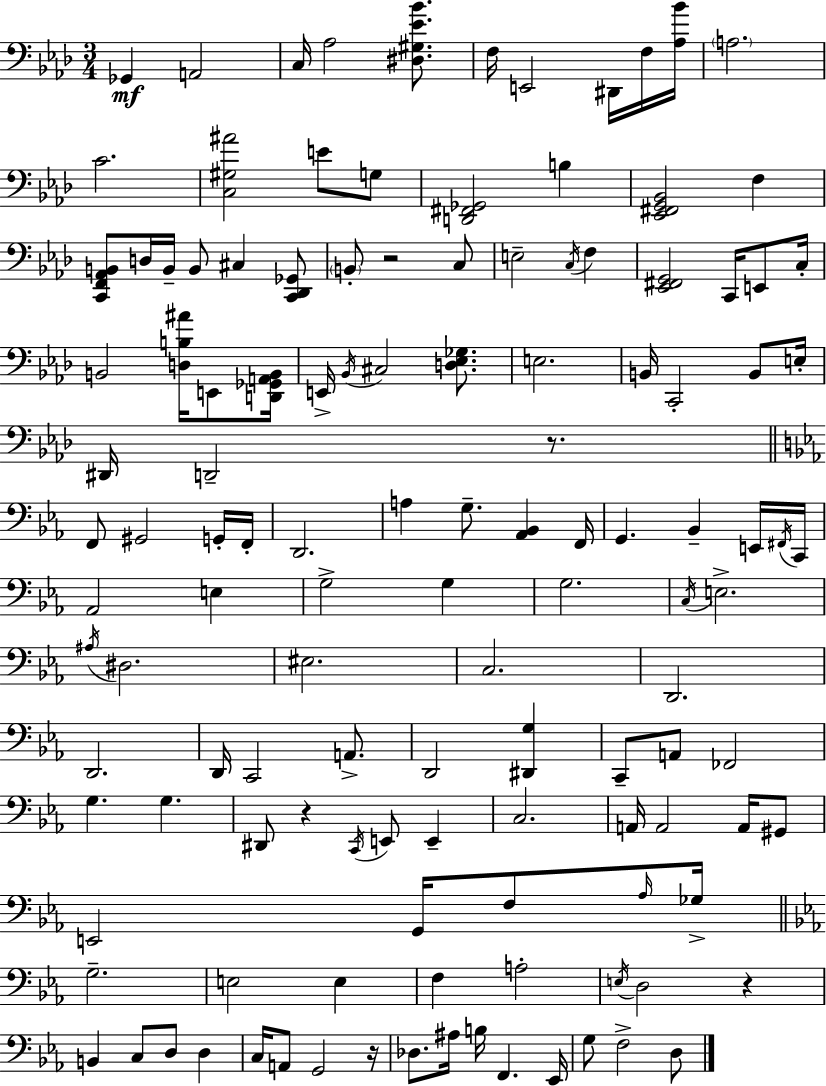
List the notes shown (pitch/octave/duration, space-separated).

Gb2/q A2/h C3/s Ab3/h [D#3,G#3,Eb4,Bb4]/e. F3/s E2/h D#2/s F3/s [Ab3,Bb4]/s A3/h. C4/h. [C3,G#3,A#4]/h E4/e G3/e [D2,F#2,Gb2]/h B3/q [Eb2,F#2,G2,Bb2]/h F3/q [C2,F2,Ab2,B2]/e D3/s B2/s B2/e C#3/q [C2,Db2,Gb2]/e B2/e R/h C3/e E3/h {C3/s} F3/q [Eb2,F#2,G2]/h C2/s E2/e C3/s B2/h [D3,B3,A#4]/s E2/e [D2,Gb2,A2,B2]/s E2/s {Bb2/s} C#3/h [D3,Eb3,Gb3]/e. E3/h. B2/s C2/h B2/e E3/s D#2/s D2/h R/e. F2/e G#2/h G2/s F2/s D2/h. A3/q G3/e. [Ab2,Bb2]/q F2/s G2/q. Bb2/q E2/s {F#2/s} C2/s Ab2/h E3/q G3/h G3/q G3/h. {C3/s} E3/h. {A#3/s} D#3/h. E#3/h. C3/h. D2/h. D2/h. D2/s C2/h A2/e. D2/h [D#2,G3]/q C2/e A2/e Fb2/h G3/q. G3/q. D#2/e R/q {C2/s} E2/e E2/q C3/h. A2/s A2/h A2/s G#2/e E2/h G2/s F3/e {Ab3/s} Gb3/s G3/h. E3/h E3/q F3/q A3/h {E3/s} D3/h R/q B2/q C3/e D3/e D3/q C3/s A2/e G2/h R/s Db3/e. A#3/s B3/s F2/q. Eb2/s G3/e F3/h D3/e